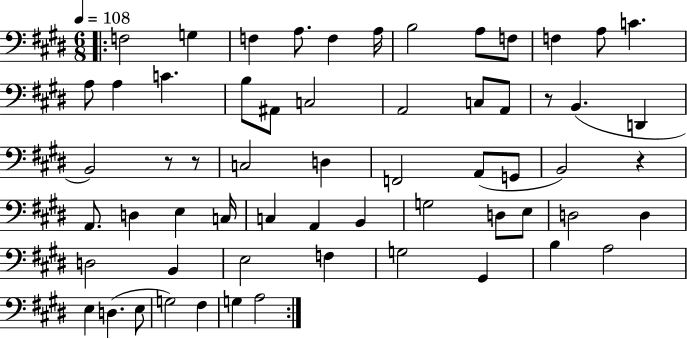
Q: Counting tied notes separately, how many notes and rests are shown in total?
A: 61